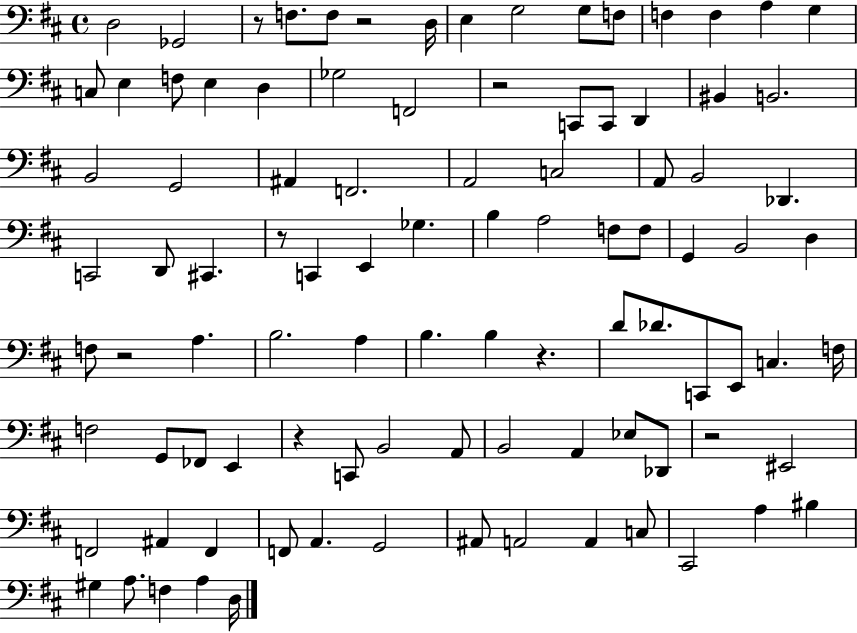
X:1
T:
M:C
L:1/8
K:D clef=bass
D,4 _G,,4 | z =F,3/2 =F, z4 D,/2 | E,2 G,4 G, =F, | =F,2 =F,2 A,2 G,2 |
=C, E,2 =F, E,2 D,2 | _G,4 =F,,4 | z4 =C,, =C,, D,,2 | ^B,,2 =B,,6 |
B,,4 G,,4 | ^A,,2 =F,,6 | A,,4 =C,4 | A,, B,,4 _D,,3 |
=C,,4 D,, ^C,,3 | z =C,,2 E,,2 _G,3 | B,2 A,4 =F, =F, | G,,2 B,,4 D,2 |
=F, z4 A,3 | B,6 A,2 | B,3 B,2 z3 | D _D3/2 =C,, E,, =C,3 =F,/2 |
=F,4 G,, _F,, E,,2 | z2 =C,, B,,4 A,, | B,,4 A,,2 _E, _D,, | z4 ^E,,4 |
=F,,4 ^A,,2 =F,,2 | =F,, A,,3 G,,4 | ^A,, =A,,4 =A,,2 =C, | C,,4 A,2 ^B,2 |
^G,2 A,3/2 =F,2 A,2 D,/2 |]